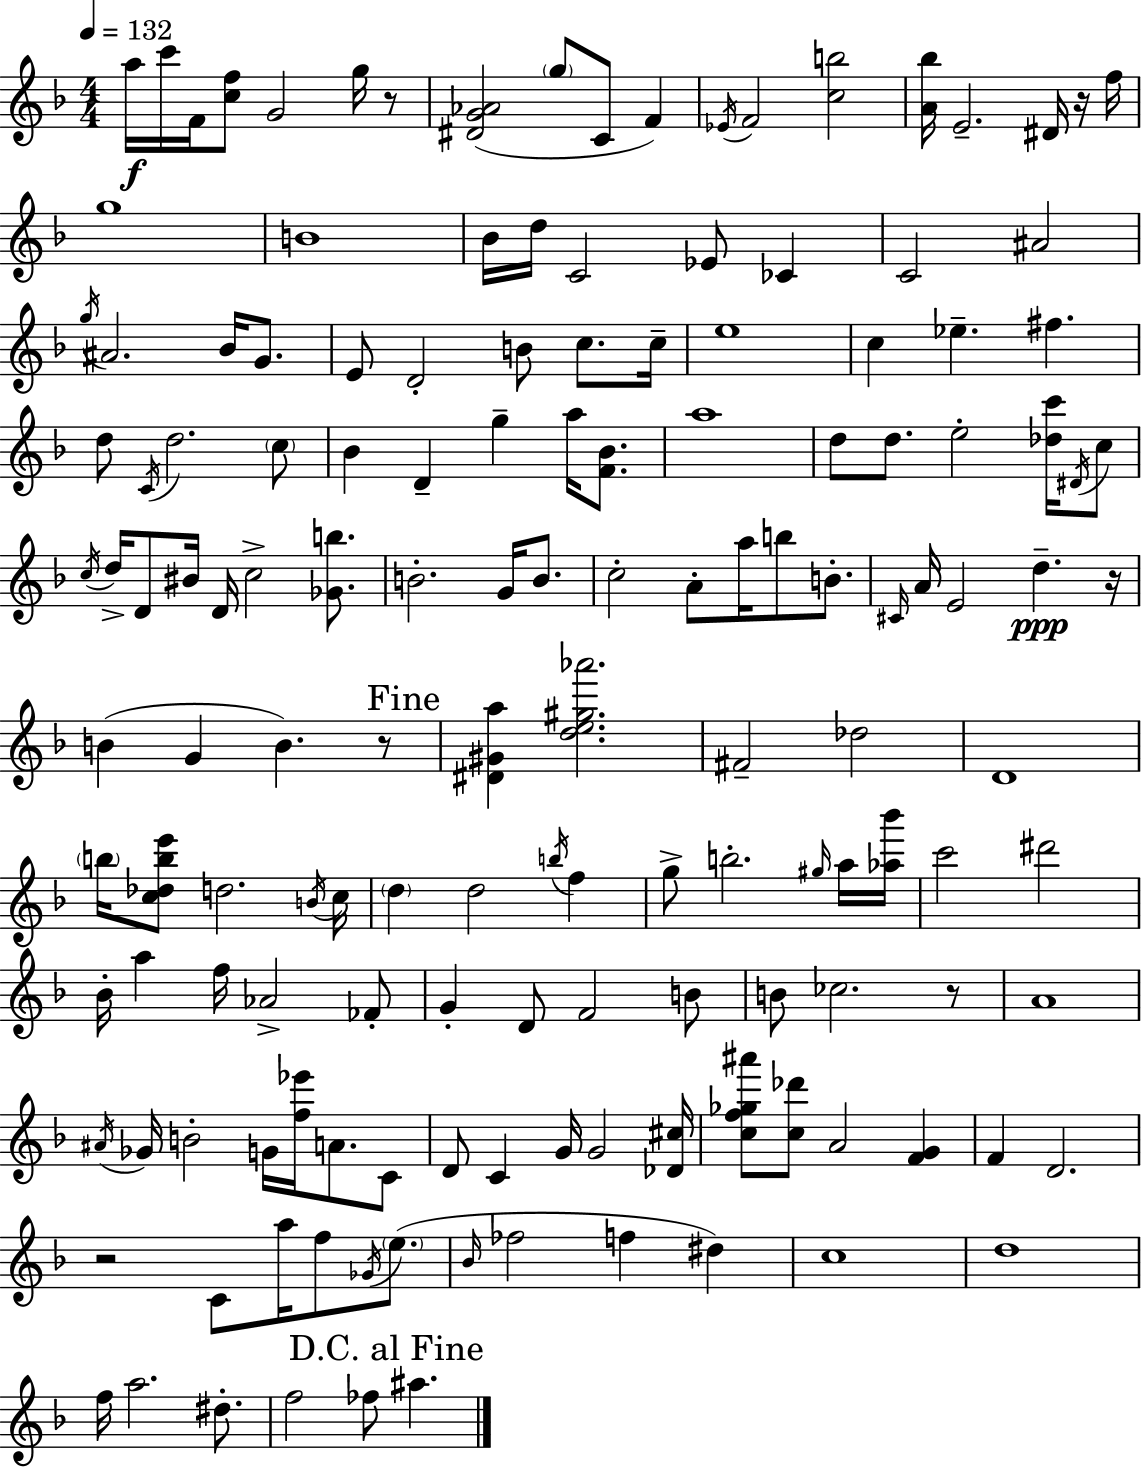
{
  \clef treble
  \numericTimeSignature
  \time 4/4
  \key f \major
  \tempo 4 = 132
  a''16\f c'''16 f'16 <c'' f''>8 g'2 g''16 r8 | <dis' g' aes'>2( \parenthesize g''8 c'8 f'4) | \acciaccatura { ees'16 } f'2 <c'' b''>2 | <a' bes''>16 e'2.-- dis'16 r16 f''16 | \break g''1 | b'1 | bes'16 d''16 c'2 ees'8 ces'4 | c'2 ais'2 | \break \acciaccatura { g''16 } ais'2. bes'16 g'8. | e'8 d'2-. b'8 c''8. c''16-- | e''1 | c''4 ees''4.-- fis''4. | \break d''8 \acciaccatura { c'16 } d''2. \parenthesize c''8 | bes'4 d'4-- g''4-- a''16 <f' bes'>8. | a''1 | d''8 d''8. e''2-. <des'' c'''>16 \acciaccatura { dis'16 } c''8 | \break \acciaccatura { c''16 } d''16-> d'8 bis'16 d'16 c''2-> <ges' b''>8. | b'2.-. g'16 b'8. | c''2-. a'8-. a''16 b''8 b'8.-. | \grace { cis'16 } a'16 e'2 d''4.--\ppp r16 | \break b'4( g'4 b'4.) r8 | \once \override Score.RehearsalMark.break-visibility = #begin-of-line-invisible \once \override Score.RehearsalMark.self-alignment-X = #RIGHT \mark "Fine" <dis' gis' a''>4 <d'' e'' gis'' aes'''>2. | fis'2-- des''2 | d'1 | \break \parenthesize b''16 <c'' des'' b'' e'''>8 d''2. \acciaccatura { b'16 } c''16 | \parenthesize d''4 d''2 \acciaccatura { b''16 } f''4 | g''8-> b''2.-. \grace { gis''16 } a''16 <aes'' bes'''>16 | c'''2 dis'''2 | \break bes'16-. a''4 f''16 aes'2-> fes'8-. | g'4-. d'8 f'2 b'8 | b'8 ces''2. r8 | a'1 | \break \acciaccatura { ais'16 } ges'16 b'2-. g'16 <f'' ees'''>16 a'8. c'8 | d'8 c'4 g'16 g'2 <des' cis''>16 | <c'' f'' ges'' ais'''>8 <c'' des'''>8 a'2 <f' g'>4 | f'4 d'2. | \break r2 c'8 a''16 f''8 \acciaccatura { ges'16 } \parenthesize e''8.( | \grace { bes'16 } fes''2 f''4 dis''4) | c''1 | d''1 | \break f''16 a''2. dis''8.-. | f''2 fes''8 ais''4. | \once \override Score.RehearsalMark.break-visibility = #begin-of-line-invisible \once \override Score.RehearsalMark.self-alignment-X = #RIGHT \mark "D.C. al Fine" \bar "|."
}